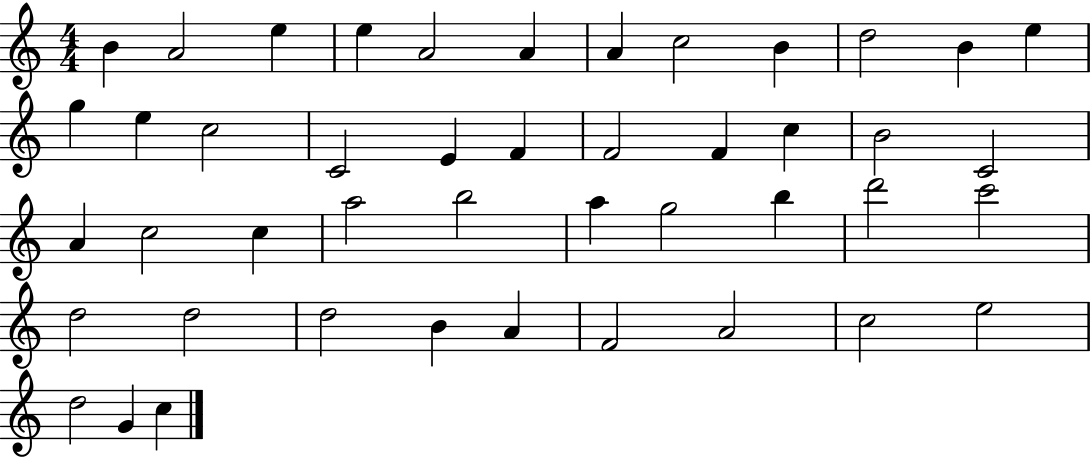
X:1
T:
M:4/4
L:1/8
K:C
B2 A4 e2 | e2 A4 A2 | A2 c4 B2 | d4 B2 e2 |
g2 e2 c4 | C4 E2 F2 | F4 F2 c2 | B4 C4 |
A2 c4 c2 | a4 b4 | a2 g4 b2 | d'4 c'4 |
d4 d4 | d4 B2 A2 | F4 A4 | c4 e4 |
d4 G2 c2 |]